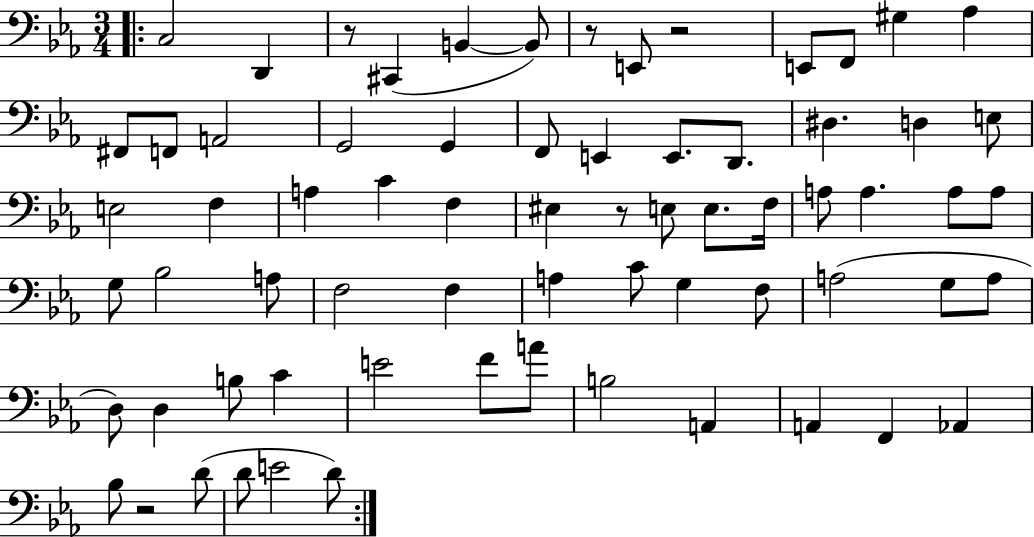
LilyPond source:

{
  \clef bass
  \numericTimeSignature
  \time 3/4
  \key ees \major
  \repeat volta 2 { \bar ".|:" c2 d,4 | r8 cis,4( b,4~ b,8) | r8 e,8 r2 | e,8 f,8 gis4 aes4 | \break fis,8 f,8 a,2 | g,2 g,4 | f,8 e,4 e,8. d,8. | dis4. d4 e8 | \break e2 f4 | a4 c'4 f4 | eis4 r8 e8 e8. f16 | a8 a4. a8 a8 | \break g8 bes2 a8 | f2 f4 | a4 c'8 g4 f8 | a2( g8 a8 | \break d8) d4 b8 c'4 | e'2 f'8 a'8 | b2 a,4 | a,4 f,4 aes,4 | \break bes8 r2 d'8( | d'8 e'2 d'8) | }
}